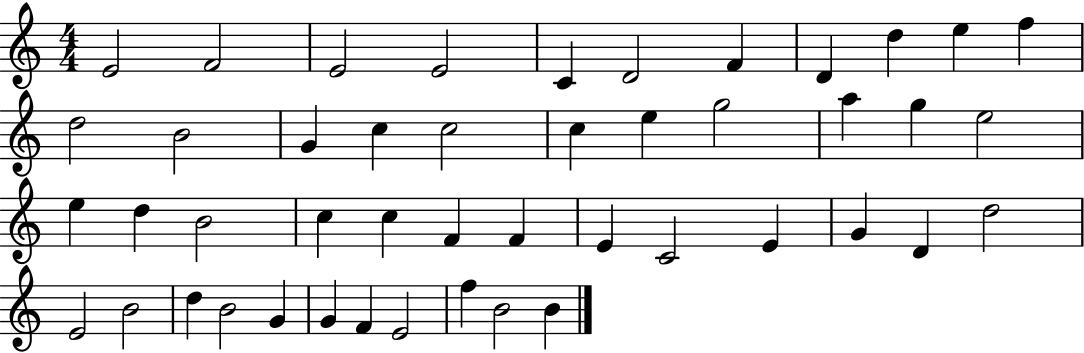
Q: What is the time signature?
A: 4/4